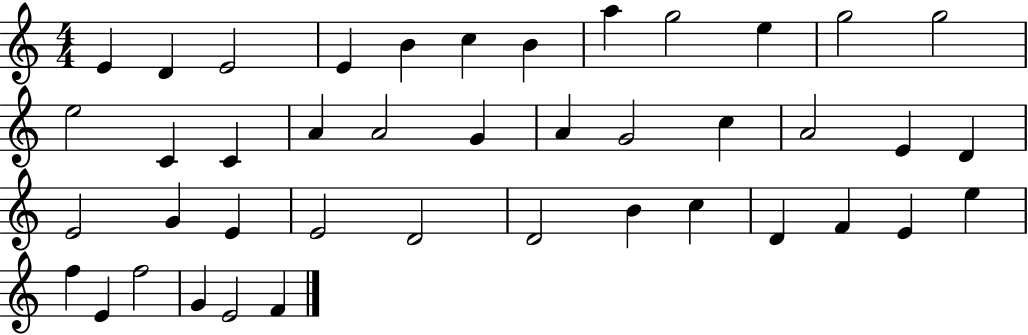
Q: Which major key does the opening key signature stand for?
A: C major